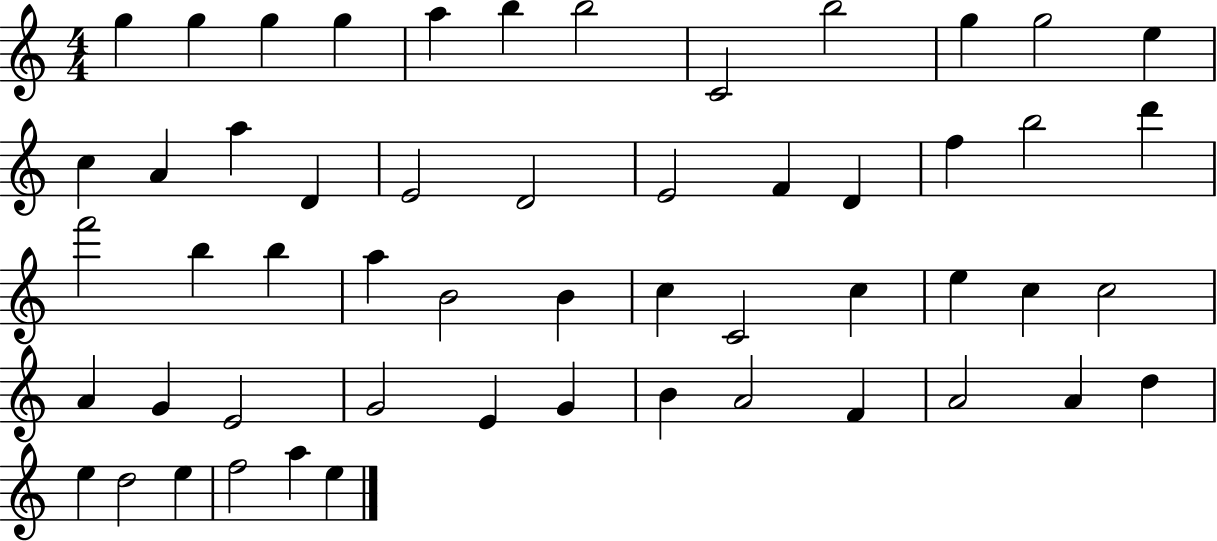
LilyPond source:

{
  \clef treble
  \numericTimeSignature
  \time 4/4
  \key c \major
  g''4 g''4 g''4 g''4 | a''4 b''4 b''2 | c'2 b''2 | g''4 g''2 e''4 | \break c''4 a'4 a''4 d'4 | e'2 d'2 | e'2 f'4 d'4 | f''4 b''2 d'''4 | \break f'''2 b''4 b''4 | a''4 b'2 b'4 | c''4 c'2 c''4 | e''4 c''4 c''2 | \break a'4 g'4 e'2 | g'2 e'4 g'4 | b'4 a'2 f'4 | a'2 a'4 d''4 | \break e''4 d''2 e''4 | f''2 a''4 e''4 | \bar "|."
}